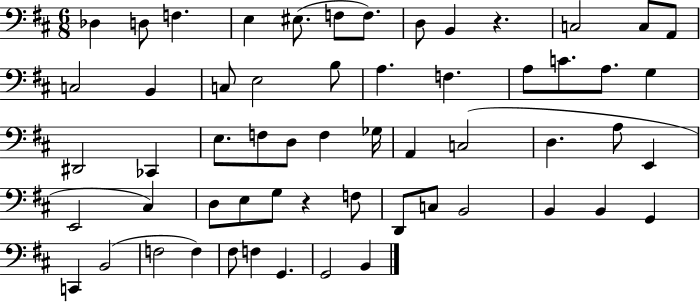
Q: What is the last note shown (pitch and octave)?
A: B2